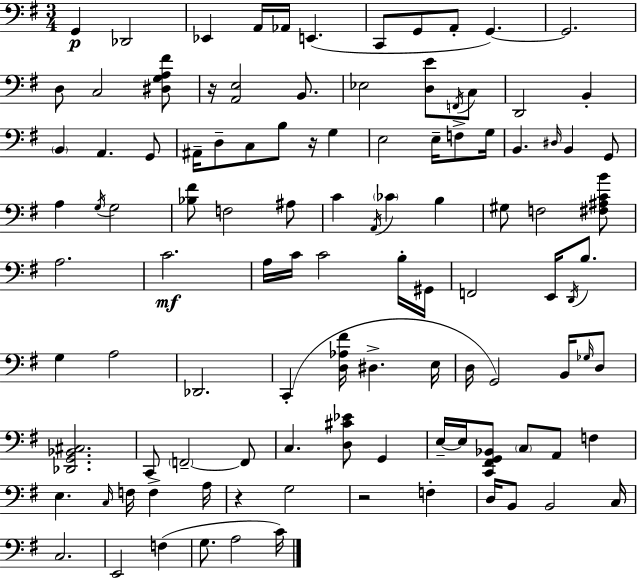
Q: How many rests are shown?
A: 4